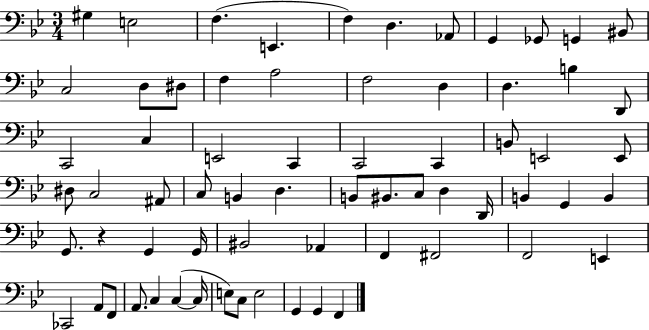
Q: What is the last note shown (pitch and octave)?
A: F2